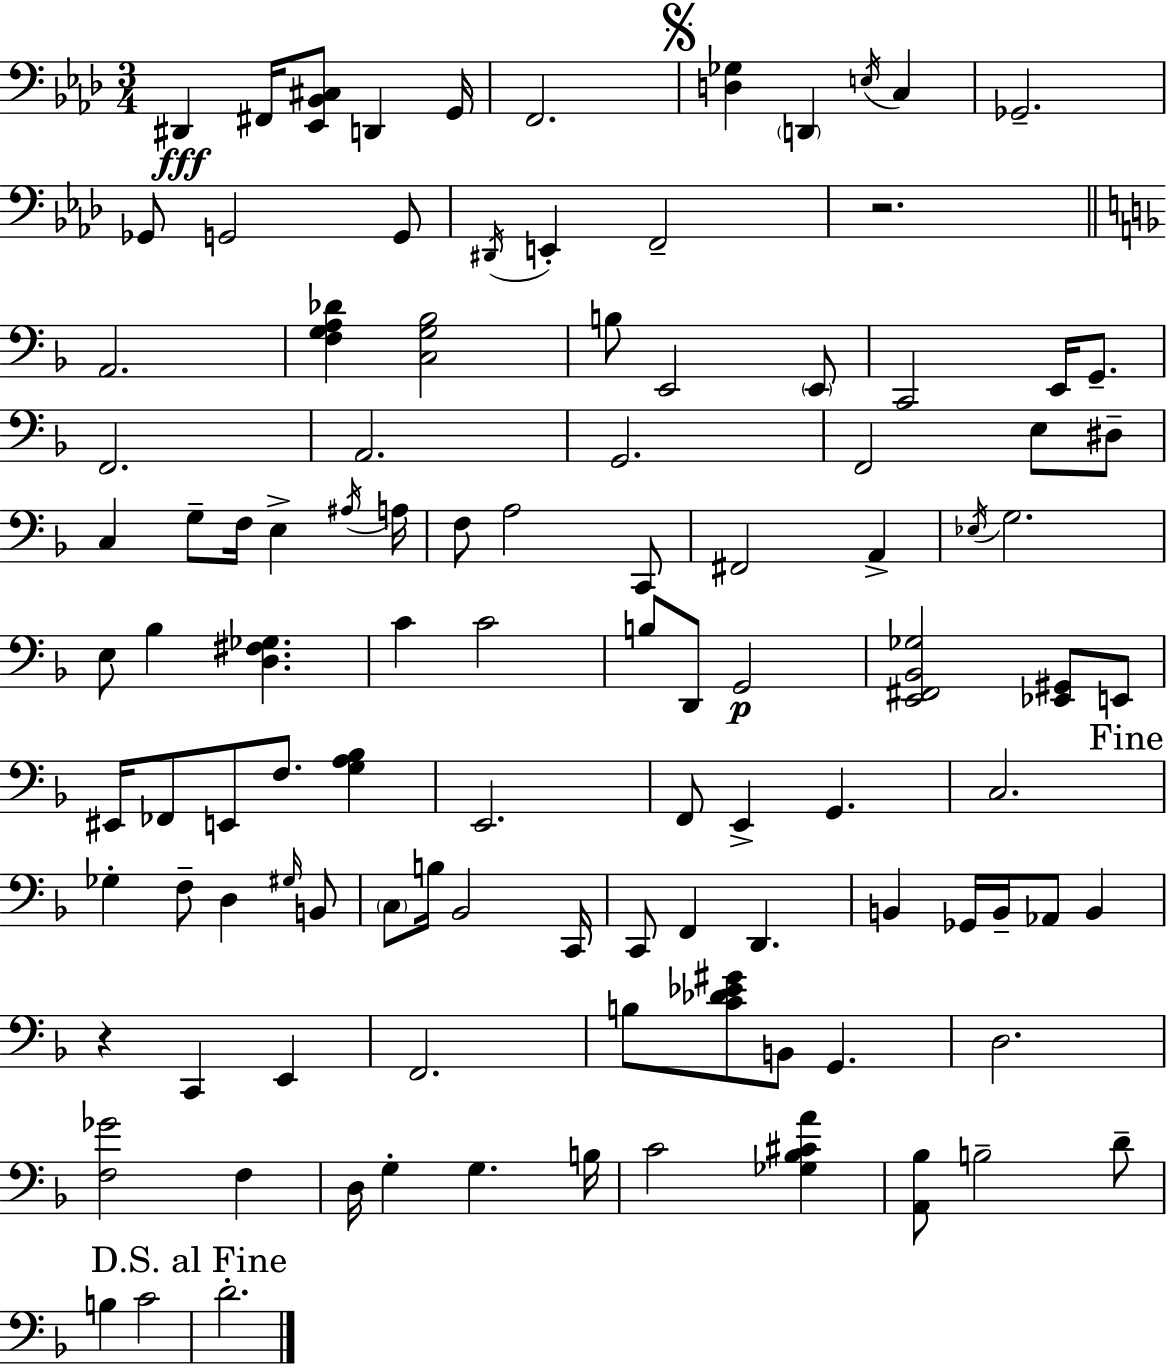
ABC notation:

X:1
T:
M:3/4
L:1/8
K:Ab clef=bass
!fff!^D,,2 ^F,,/2 [E,,B,,^C,] =D,,2 G,,/2 | F,,6 !segno!| [=D,_G,]2 =D,,2 {/=E,/2} C,2 | !tenuto!_G,,6 |
_G,, =G,,4 =G,, | {/^D,,/2} .=E,,2 !tenuto!F,,4 | z6 ||
K:F clef=bass
A,,6 | [F,G,A,_D]2 [C,G,B,]4 | =B, E,,4 E,, | C,,4 E,,/2 !tenuto!G,,3/2 |
F,,6 | A,,6 | G,,6 | F,,4 E, !tenuto!^D, |
C,2 !tenuto!G, F,/2 !accent!E,2 {/^A,/2} =A,/2 | F, A,4 C,, | ^F,,4 !accent!A,,2 | {/_E,/2} G,6 |
E, B,2 [D,^F,_G,]3 | C2 C4 | =B, D,, !p!G,,4 | [E,,^F,,B,,_G,]4 [_E,,^G,,] =E,, |
^E,,/2 _F,, =E,, =F,3/2 [G,A,B,]2 | E,,6 | F,, !accent!E,,2 G,,3 | C,6 "^Fine"|
._G,2 !tenuto!F, D,2 {^G,/2} =B,, | C, =B,/2 _B,,4 C,,/2 | C,, F,,2 D,,3 | =B,,2 _G,,/2 !tenuto!=B,,/2 _A,, =B,,2 |
z2 C,,2 E,,2 | F,,6 | =B, [C_D_E^G] =B,, =G,,3 | D,6 |
[F,_G]4 F,2 | D,/2 .G,2 G,3 =B,/2 | C4 [_G,B,^CA]2 | [A,,B,] !tenuto!=B,4 !tenuto!D |
=B,2 C4 | .D6 "^D.S. al Fine"|]